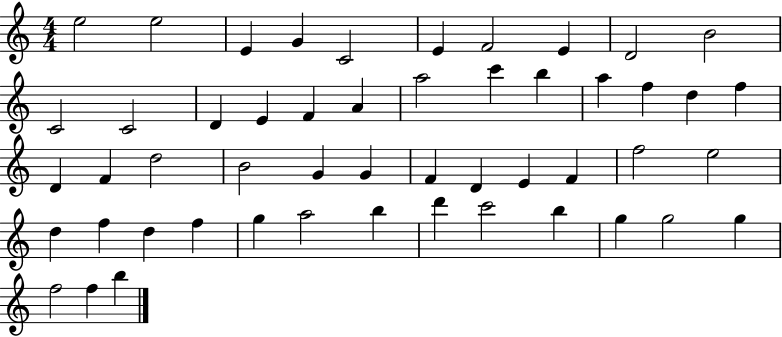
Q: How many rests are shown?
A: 0